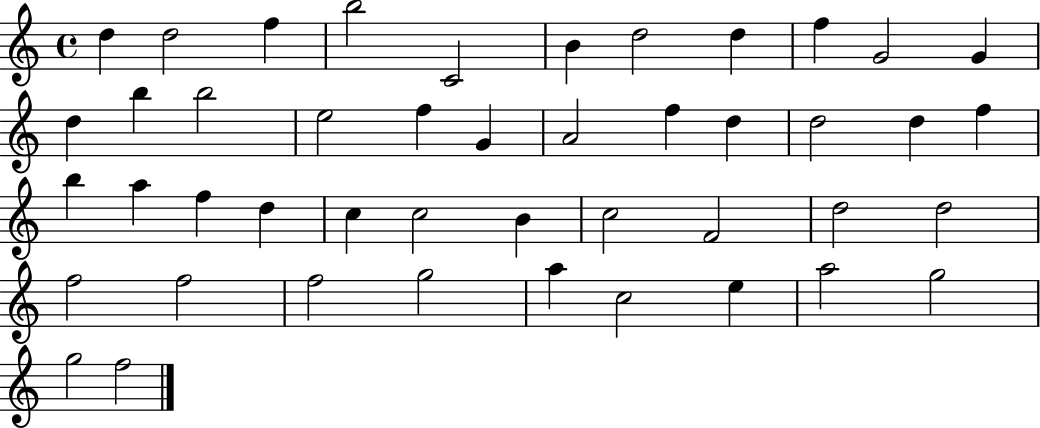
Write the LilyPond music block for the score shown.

{
  \clef treble
  \time 4/4
  \defaultTimeSignature
  \key c \major
  d''4 d''2 f''4 | b''2 c'2 | b'4 d''2 d''4 | f''4 g'2 g'4 | \break d''4 b''4 b''2 | e''2 f''4 g'4 | a'2 f''4 d''4 | d''2 d''4 f''4 | \break b''4 a''4 f''4 d''4 | c''4 c''2 b'4 | c''2 f'2 | d''2 d''2 | \break f''2 f''2 | f''2 g''2 | a''4 c''2 e''4 | a''2 g''2 | \break g''2 f''2 | \bar "|."
}